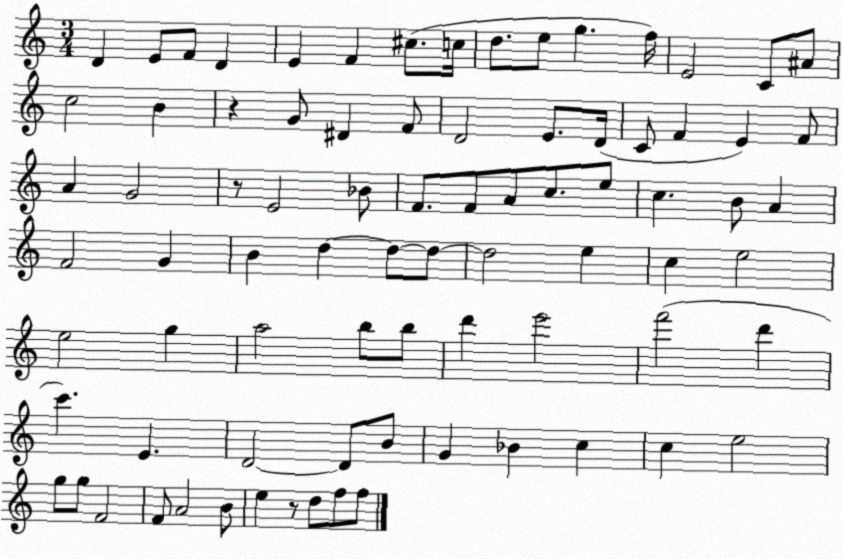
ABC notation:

X:1
T:
M:3/4
L:1/8
K:C
D2 E F D2 | E2 F2 (^c3/2 =c/2 | d3/2 e g3 f/2) | E4 C ^A |
c4 B2 | z2 G ^D2 F | D4 E3/2 (D/2 | C F2 E2) F |
A2 G4 | z E4 _B | F3/2 F A c3/2 e | c3 B A2 |
F4 G2 | B2 d2- d- d- | d4 e2 | c2 e4 |
e4 g2 | a4 b b | d'2 e'4 | (f'4 d'2 |
c'3) E3 | D4- D B | G2 _B2 c2 | c2 e4 |
g g F4 | F A4 B | e2 z d f f |]